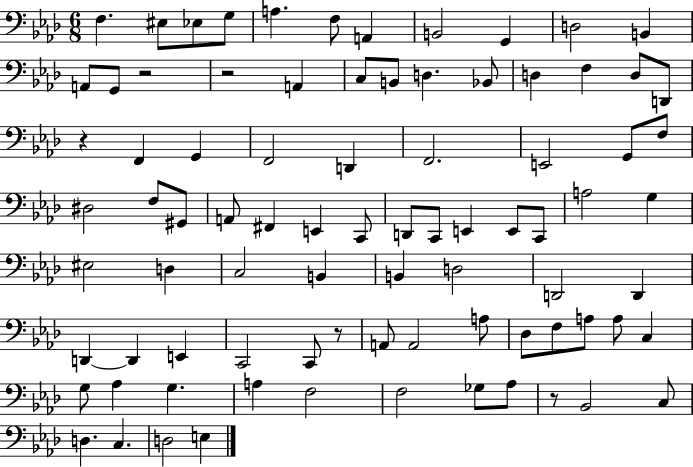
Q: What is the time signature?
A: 6/8